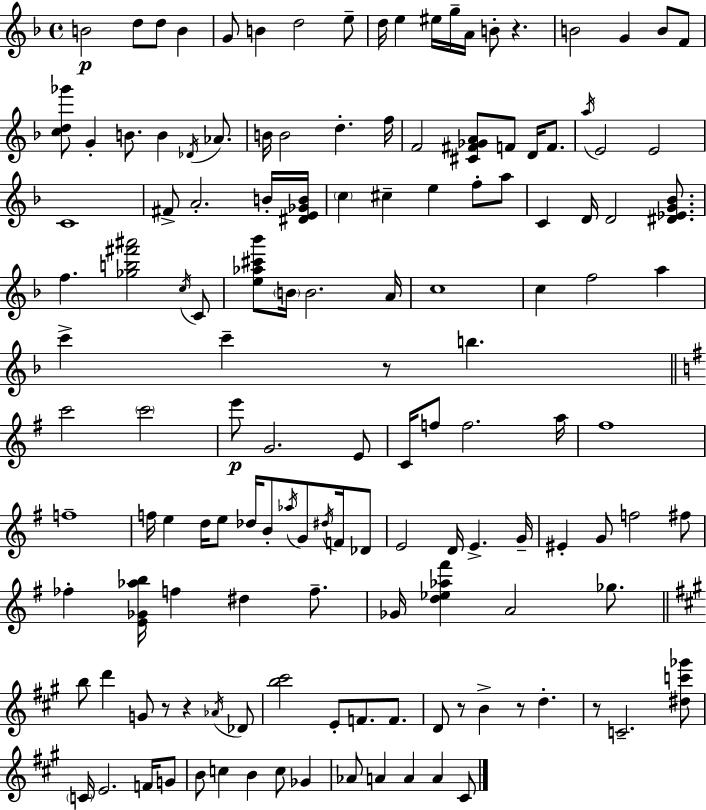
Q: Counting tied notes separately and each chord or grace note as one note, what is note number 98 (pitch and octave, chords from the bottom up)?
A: F5